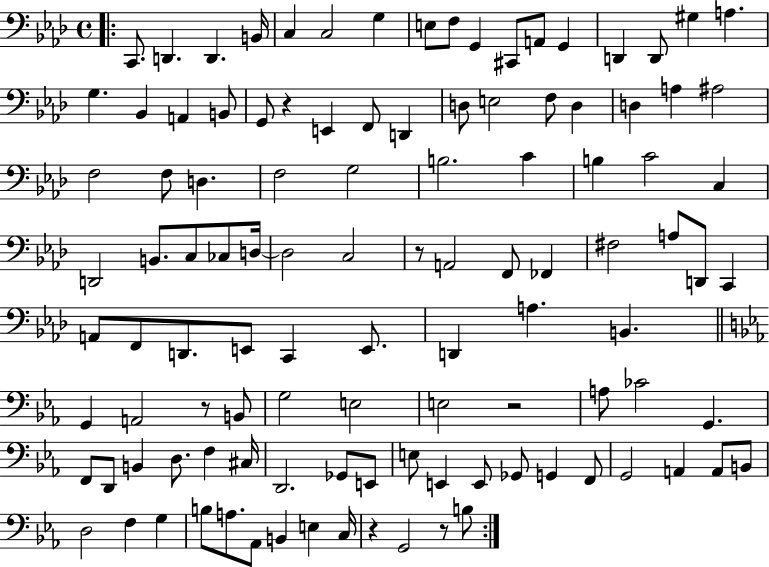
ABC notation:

X:1
T:
M:C
L:1/8
K:Ab clef=bass
|: C,,3/2 =D,,3 =D,,3 =B,,/2 | C,2 C,4 G,2 | =E, F, G,,2 ^C,, =A,, G,,2 | =D,,2 =D,, ^G,2 =A,3 |
G,3 B,,2 =A,,2 =B,, | G,, z2 =E,,2 F,, =D,,2 | =D, =E,4 F, =D,2 | =D,2 =A,2 ^A,4 |
F,4 F, =D,3 | F,4 G,4 | =B,6 C2 | =B,2 C4 C,2 |
=D,,4 =B,,3/2 C, _C, =D,/2- | =D,4 C,4 | z =A,,4 F,, _F,,2 | ^F,4 =A, =D,, C,,2 |
=A,, F,, =D,,3/2 =E,, C,,2 =E,,3/2 | =D,,2 =A,3 =B,,3 ||
K:Cm clef=bass
G,,2 =A,,4 z =B,, | G,4 =E,4 | =E,4 z4 | =A, _C4 G,,3 |
F,, D,, =B,,2 D,3/2 F,2 ^C,/2 | D,,6 _G,, =E,, | =E, =E,,2 =E,, _G,, =G,,2 F,, | G,,4 =A,,2 =A,, =B,, |
D,4 F,2 G,2 | =B, =A,3/2 _A,, =B,,2 =E,2 C,/2 | z2 G,,4 z =B, :|